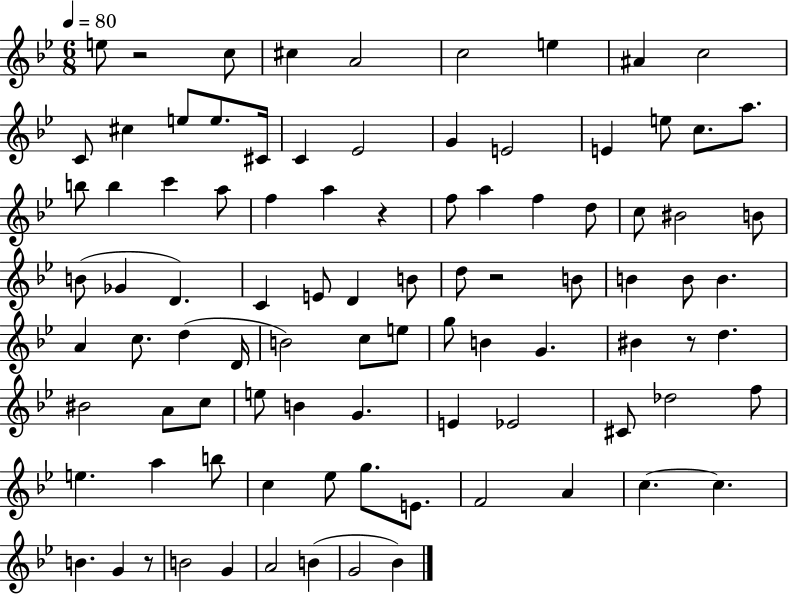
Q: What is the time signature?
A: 6/8